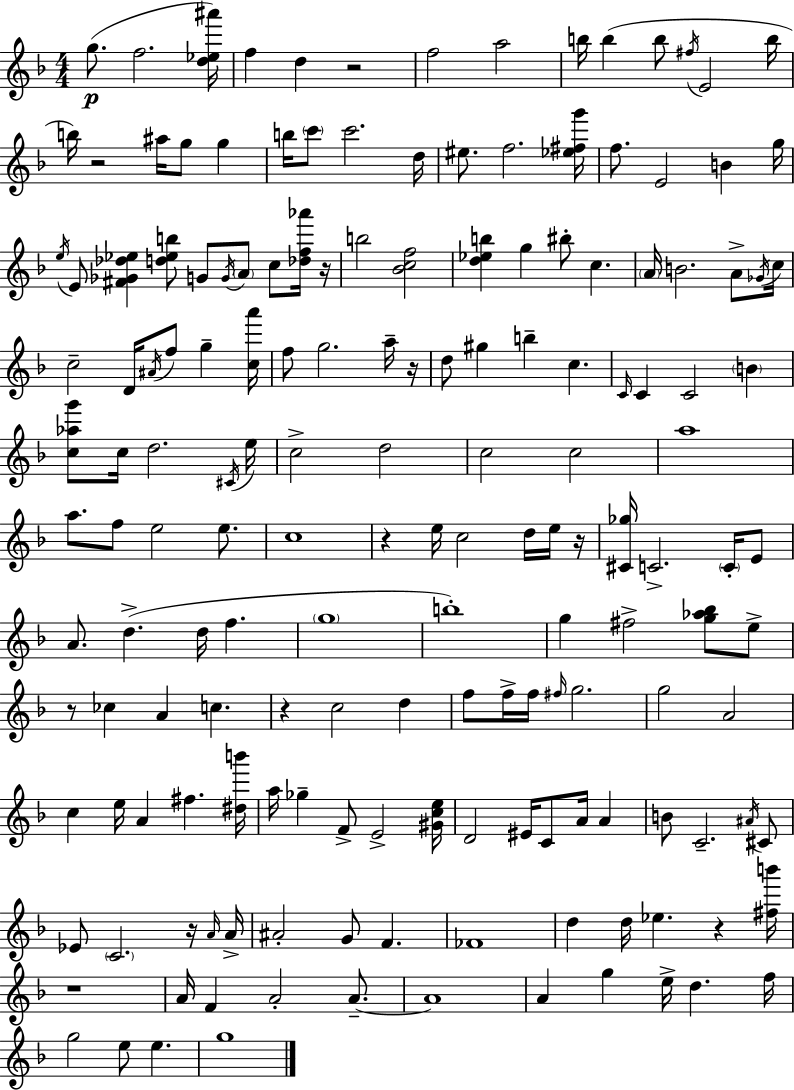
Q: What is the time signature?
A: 4/4